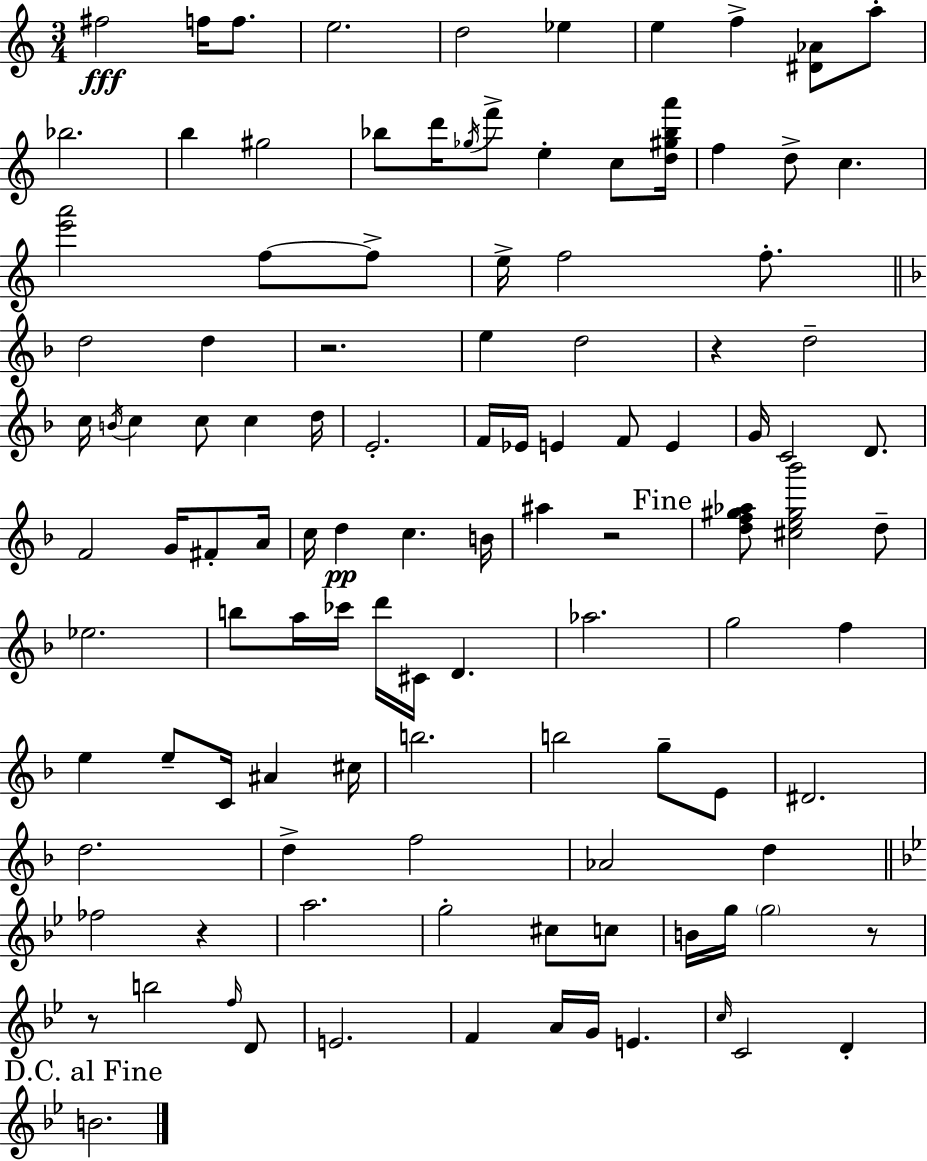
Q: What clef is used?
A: treble